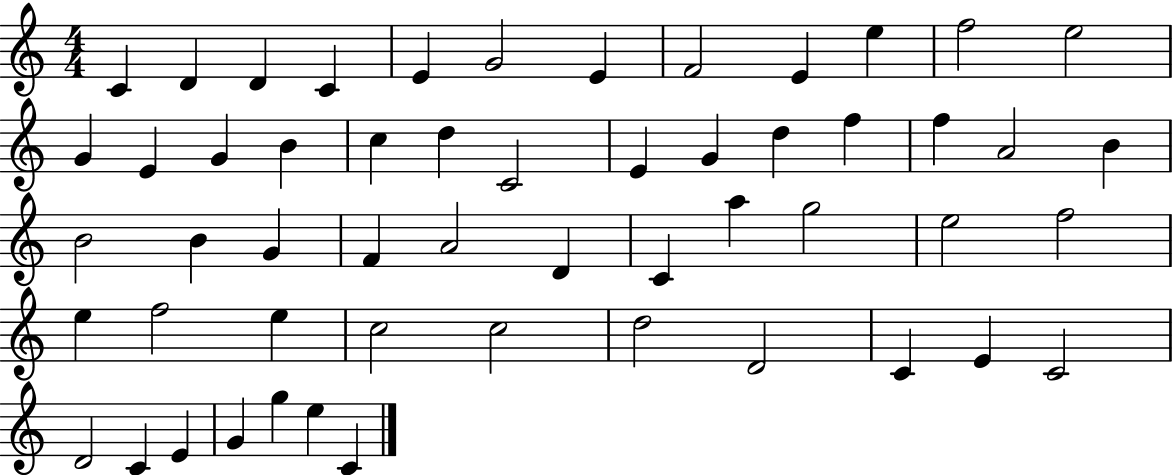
{
  \clef treble
  \numericTimeSignature
  \time 4/4
  \key c \major
  c'4 d'4 d'4 c'4 | e'4 g'2 e'4 | f'2 e'4 e''4 | f''2 e''2 | \break g'4 e'4 g'4 b'4 | c''4 d''4 c'2 | e'4 g'4 d''4 f''4 | f''4 a'2 b'4 | \break b'2 b'4 g'4 | f'4 a'2 d'4 | c'4 a''4 g''2 | e''2 f''2 | \break e''4 f''2 e''4 | c''2 c''2 | d''2 d'2 | c'4 e'4 c'2 | \break d'2 c'4 e'4 | g'4 g''4 e''4 c'4 | \bar "|."
}